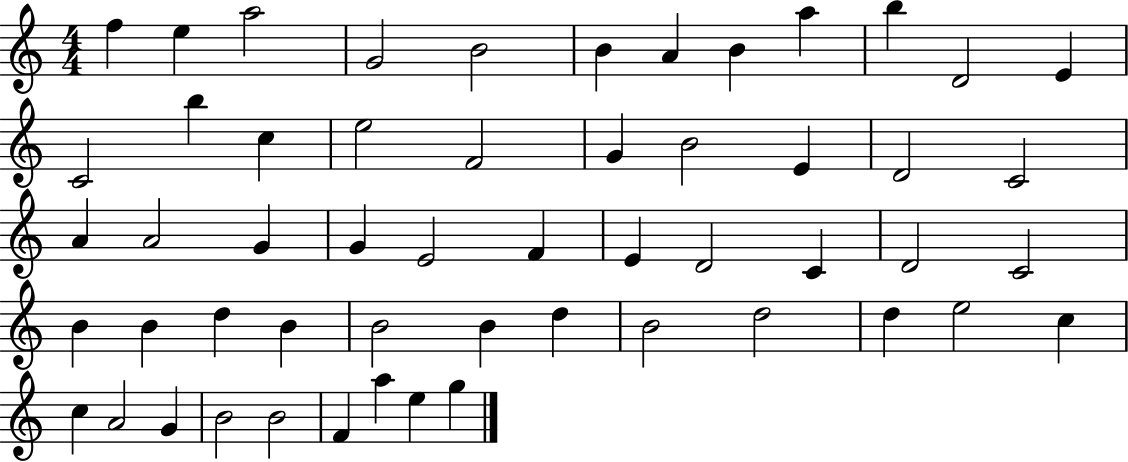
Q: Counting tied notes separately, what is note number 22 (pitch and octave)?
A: C4